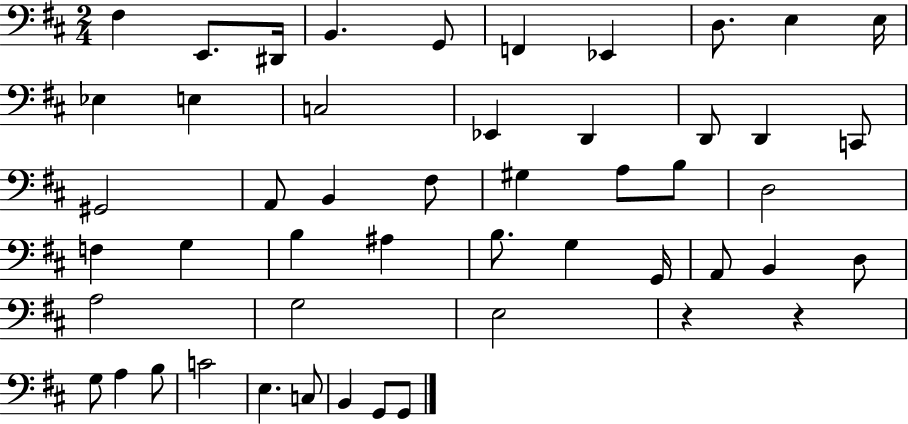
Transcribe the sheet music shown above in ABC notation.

X:1
T:
M:2/4
L:1/8
K:D clef=bass
F,2 E,,3/2 ^D,,/2 | B,,3 G,, | =F,,2 _E,,2 | D,3/2 E,2 E,/2 |
_E,2 =E,2 | =C,4 | _E,,2 D,,2 | D,, D,,2 =C,, |
^G,,4 | A,, B,,2 F, | ^G,2 A, B, | D,4 |
=F,2 G,2 | B,2 ^A,2 | B,3/2 G,2 G,,/2 | A,, B,,2 D, |
A,4 | G,4 | E,4 | z2 z2 |
G, A,2 B, | =C4 | E,3 =C, | B,,2 G,, G,, |]